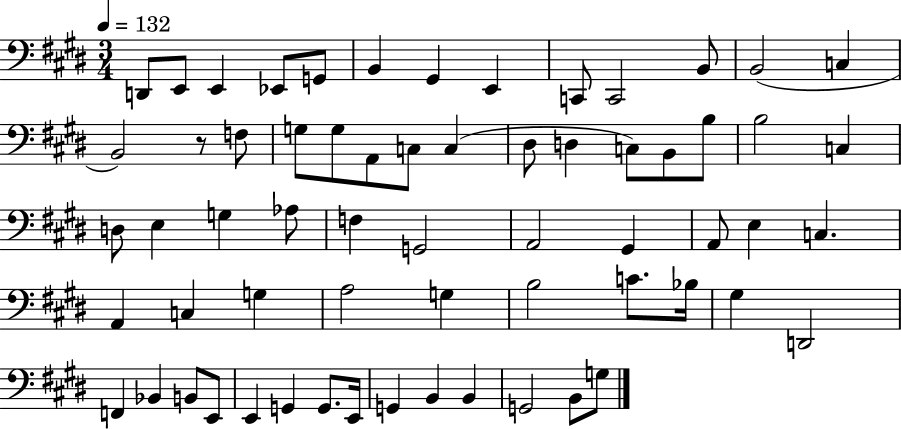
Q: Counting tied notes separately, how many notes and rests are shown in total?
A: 63